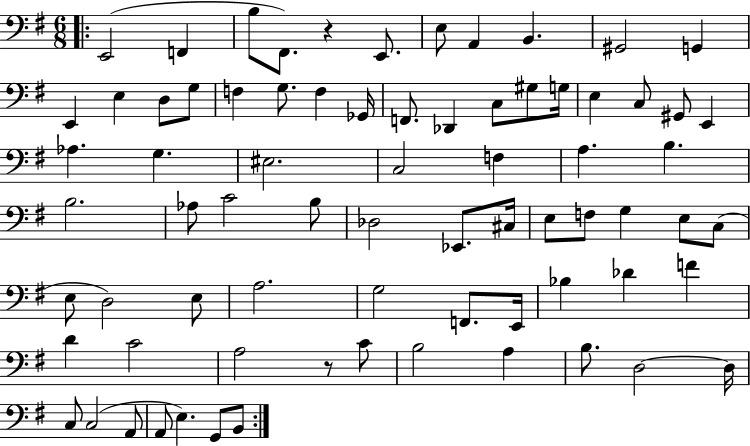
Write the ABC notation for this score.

X:1
T:
M:6/8
L:1/8
K:G clef=bass
|: (E,,4 =F,,2 | B, F,,3/2) z2 E,,3/2 | E, A,,2 B,,3 | ^G,,4 =G,,2 |
E,,2 E,2 D, G, | =F,2 G,3/2 =F,2 _G,,/2 | =F,,3/2 _D,,2 C, ^G, =G,/2 | E,2 C, ^G,, E,,2 |
_A,3 G,3 | ^E,6 | C,4 =F,2 | A,3 B,3 |
B,6 | _A, C4 B, | _D,4 _E,,3/2 ^C,/2 | E, =F, G,2 E, (C, |
E, D,4) E, | A,6 | G,4 =F,,3/2 E,,/2 | _B,2 _D2 =F2 |
D2 C4 | A,4 z C | B,4 A,2 | B,3/2 D,4- D,/2 |
C, (C,4 A,, | A,, E,3) G,, B,, :|